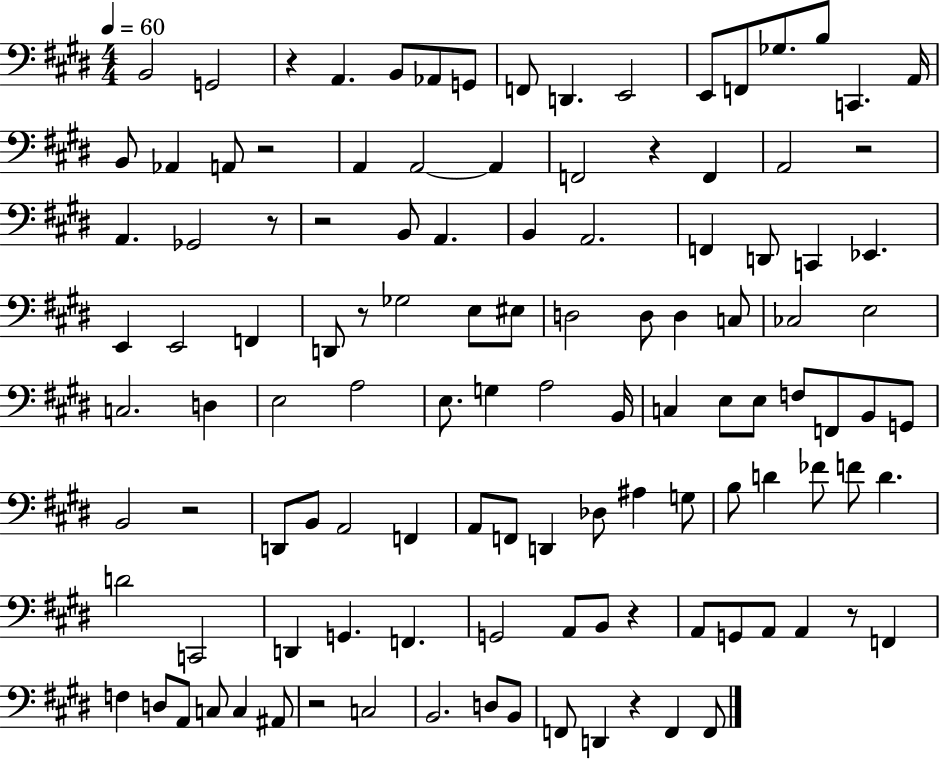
{
  \clef bass
  \numericTimeSignature
  \time 4/4
  \key e \major
  \tempo 4 = 60
  b,2 g,2 | r4 a,4. b,8 aes,8 g,8 | f,8 d,4. e,2 | e,8 f,8 ges8. b8 c,4. a,16 | \break b,8 aes,4 a,8 r2 | a,4 a,2~ a,4 | f,2 r4 f,4 | a,2 r2 | \break a,4. ges,2 r8 | r2 b,8 a,4. | b,4 a,2. | f,4 d,8 c,4 ees,4. | \break e,4 e,2 f,4 | d,8 r8 ges2 e8 eis8 | d2 d8 d4 c8 | ces2 e2 | \break c2. d4 | e2 a2 | e8. g4 a2 b,16 | c4 e8 e8 f8 f,8 b,8 g,8 | \break b,2 r2 | d,8 b,8 a,2 f,4 | a,8 f,8 d,4 des8 ais4 g8 | b8 d'4 fes'8 f'8 d'4. | \break d'2 c,2 | d,4 g,4. f,4. | g,2 a,8 b,8 r4 | a,8 g,8 a,8 a,4 r8 f,4 | \break f4 d8 a,8 c8 c4 ais,8 | r2 c2 | b,2. d8 b,8 | f,8 d,4 r4 f,4 f,8 | \break \bar "|."
}